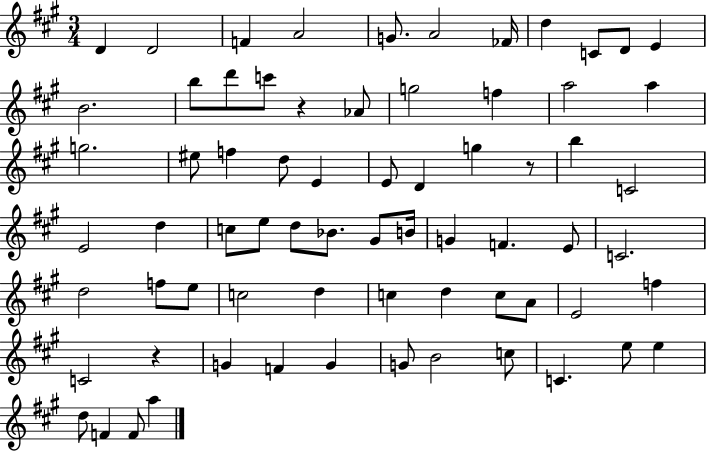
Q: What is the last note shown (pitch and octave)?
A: A5